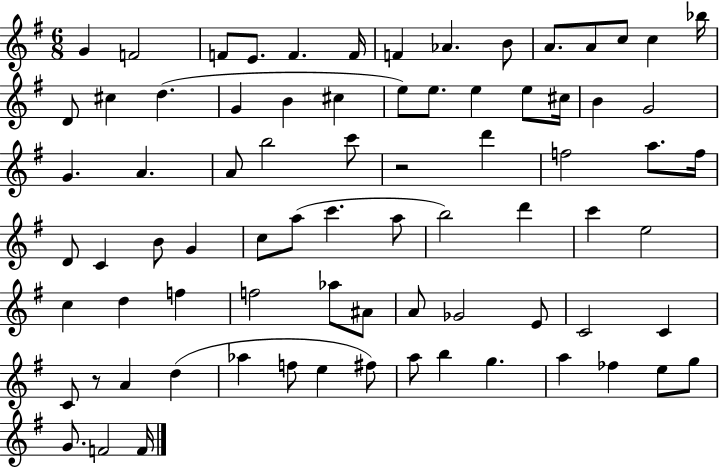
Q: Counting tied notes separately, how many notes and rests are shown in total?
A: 78